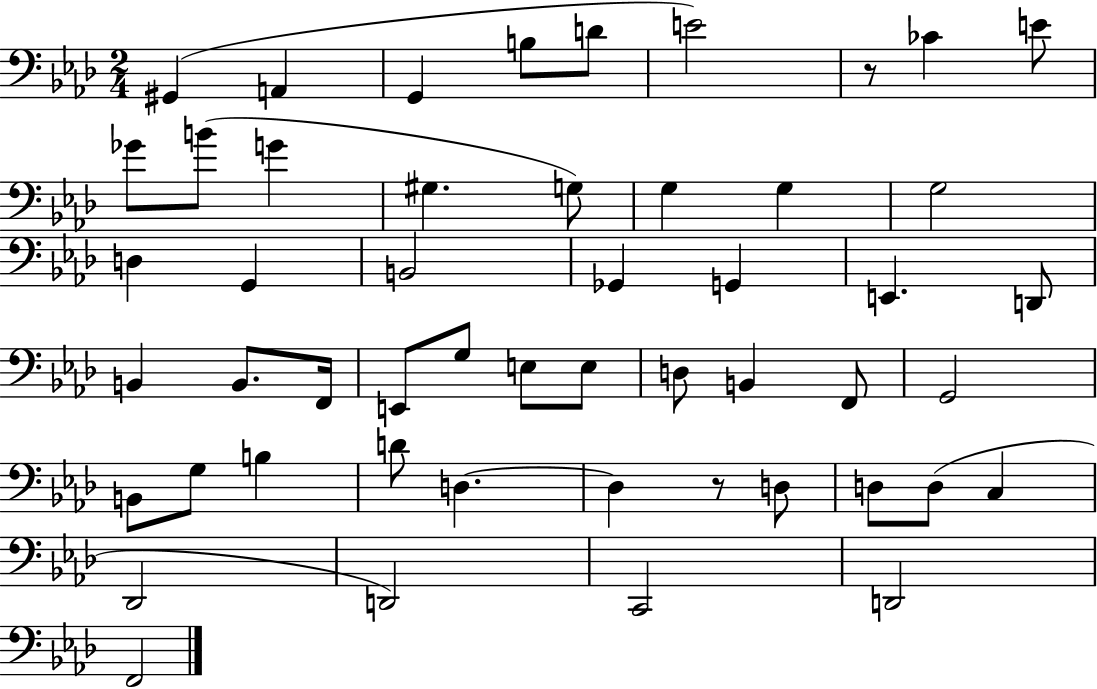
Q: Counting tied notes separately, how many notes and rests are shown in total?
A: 51